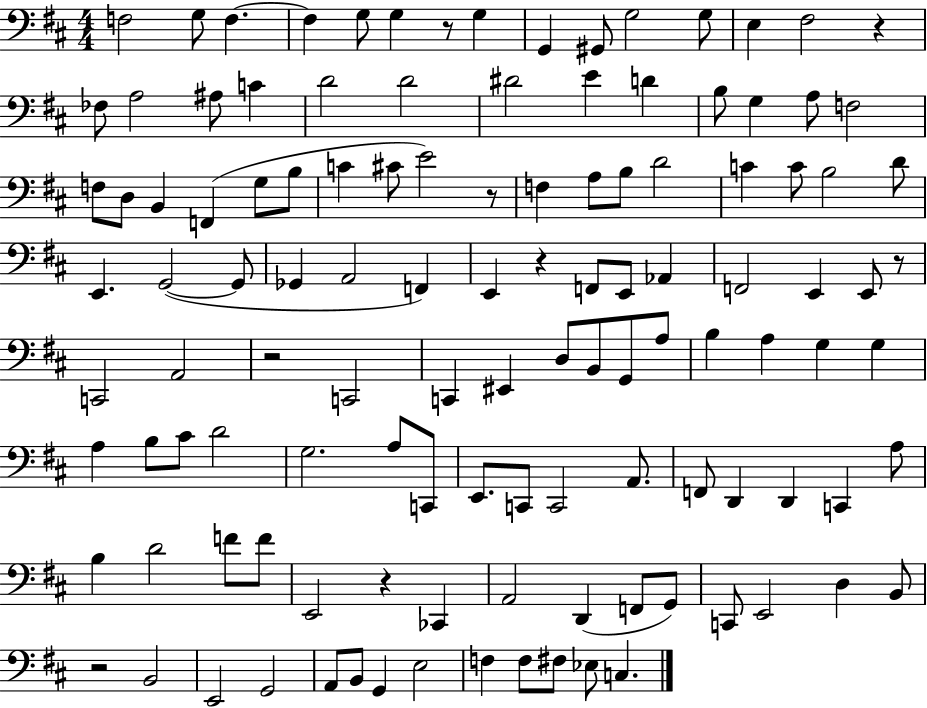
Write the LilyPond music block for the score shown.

{
  \clef bass
  \numericTimeSignature
  \time 4/4
  \key d \major
  f2 g8 f4.~ | f4 g8 g4 r8 g4 | g,4 gis,8 g2 g8 | e4 fis2 r4 | \break fes8 a2 ais8 c'4 | d'2 d'2 | dis'2 e'4 d'4 | b8 g4 a8 f2 | \break f8 d8 b,4 f,4( g8 b8 | c'4 cis'8 e'2) r8 | f4 a8 b8 d'2 | c'4 c'8 b2 d'8 | \break e,4. g,2~( g,8 | ges,4 a,2 f,4) | e,4 r4 f,8 e,8 aes,4 | f,2 e,4 e,8 r8 | \break c,2 a,2 | r2 c,2 | c,4 eis,4 d8 b,8 g,8 a8 | b4 a4 g4 g4 | \break a4 b8 cis'8 d'2 | g2. a8 c,8 | e,8. c,8 c,2 a,8. | f,8 d,4 d,4 c,4 a8 | \break b4 d'2 f'8 f'8 | e,2 r4 ces,4 | a,2 d,4( f,8 g,8) | c,8 e,2 d4 b,8 | \break r2 b,2 | e,2 g,2 | a,8 b,8 g,4 e2 | f4 f8 fis8 ees8 c4. | \break \bar "|."
}